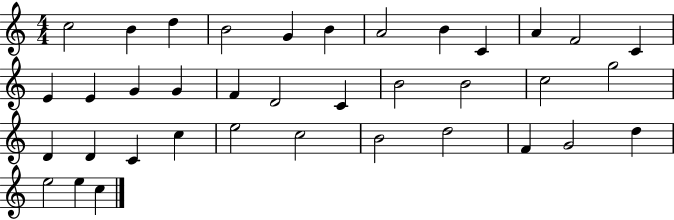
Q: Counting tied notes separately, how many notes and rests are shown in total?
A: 37